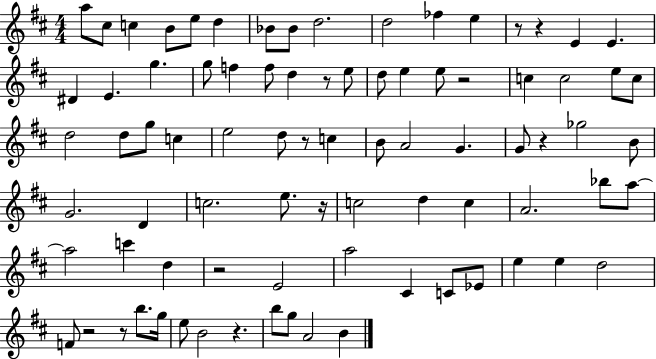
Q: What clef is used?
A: treble